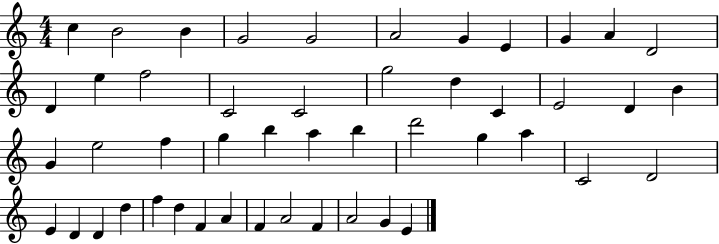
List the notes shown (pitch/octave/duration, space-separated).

C5/q B4/h B4/q G4/h G4/h A4/h G4/q E4/q G4/q A4/q D4/h D4/q E5/q F5/h C4/h C4/h G5/h D5/q C4/q E4/h D4/q B4/q G4/q E5/h F5/q G5/q B5/q A5/q B5/q D6/h G5/q A5/q C4/h D4/h E4/q D4/q D4/q D5/q F5/q D5/q F4/q A4/q F4/q A4/h F4/q A4/h G4/q E4/q